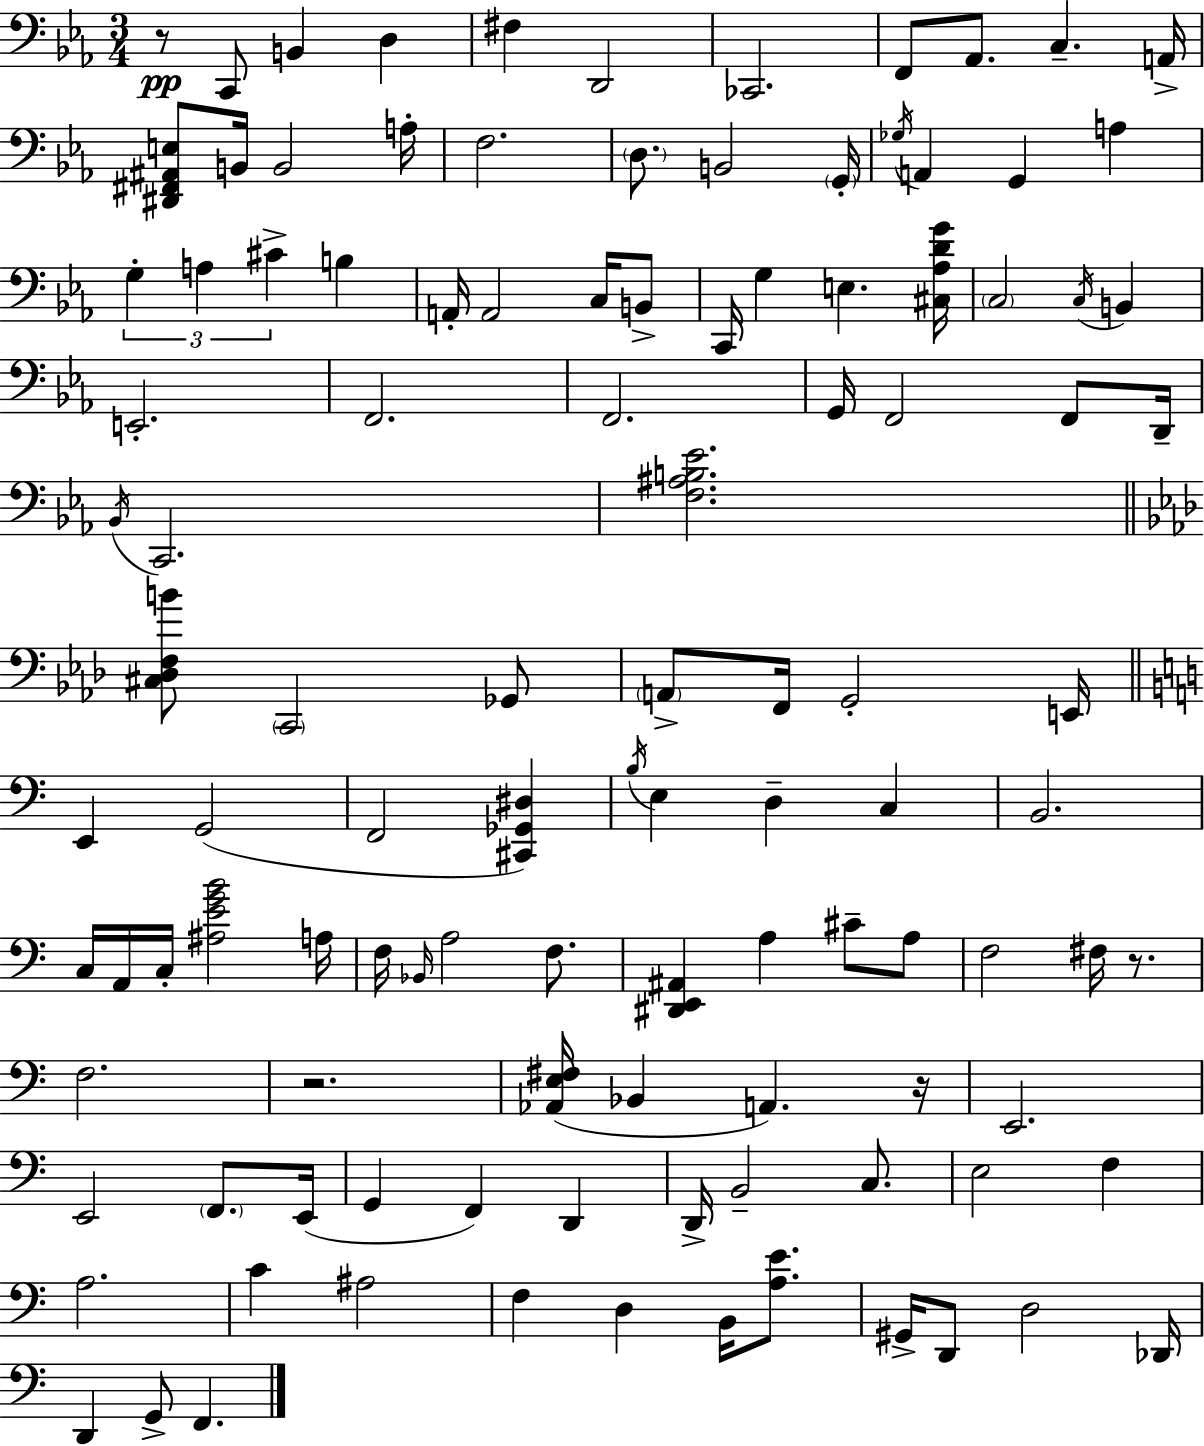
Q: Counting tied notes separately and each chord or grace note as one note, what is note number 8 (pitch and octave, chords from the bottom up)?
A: Ab2